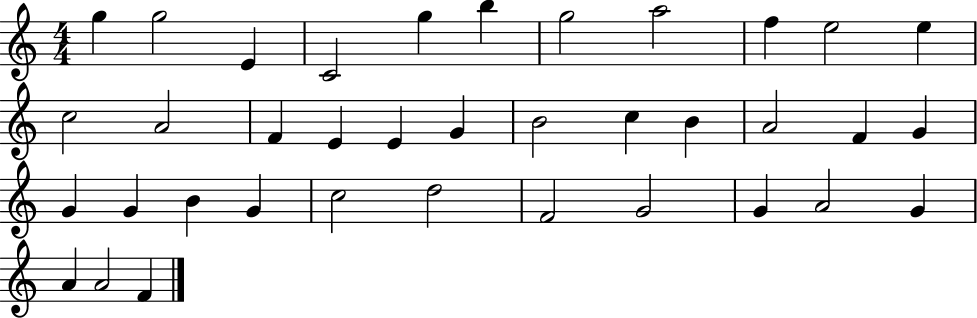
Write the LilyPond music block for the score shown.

{
  \clef treble
  \numericTimeSignature
  \time 4/4
  \key c \major
  g''4 g''2 e'4 | c'2 g''4 b''4 | g''2 a''2 | f''4 e''2 e''4 | \break c''2 a'2 | f'4 e'4 e'4 g'4 | b'2 c''4 b'4 | a'2 f'4 g'4 | \break g'4 g'4 b'4 g'4 | c''2 d''2 | f'2 g'2 | g'4 a'2 g'4 | \break a'4 a'2 f'4 | \bar "|."
}